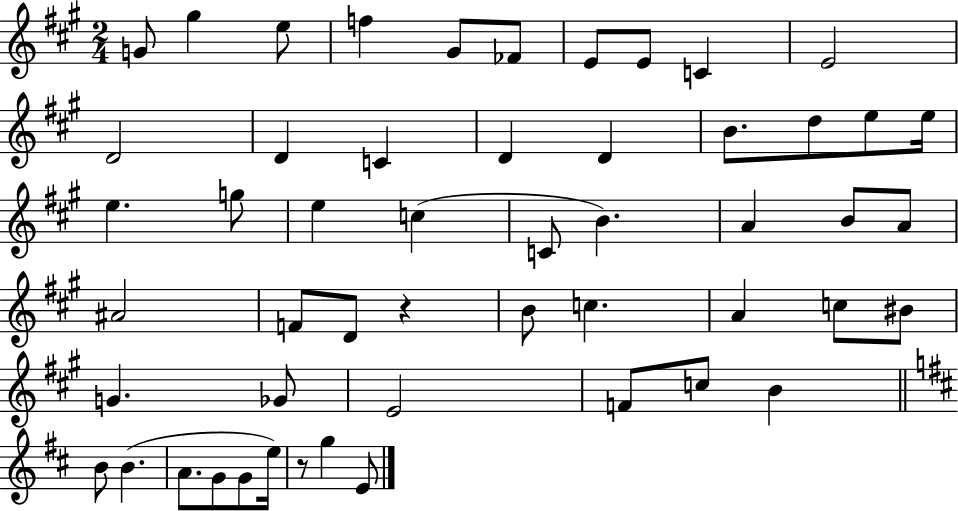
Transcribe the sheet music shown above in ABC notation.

X:1
T:
M:2/4
L:1/8
K:A
=G ^g2 e | =f2 G _F | E E =C2 | E4 |
D4 | D2 =C2 | D2 D2 | B3/2 d e e/2 |
e3 =g | e2 (=c2 | =C B3) | A2 B A |
^A4 | =F D z2 | B =c3 | A2 =c ^B |
=G3 _G | E4 | =F =c B2 ||
K:D
B (B3 | A3/2 G G e/2) | z g2 E |]